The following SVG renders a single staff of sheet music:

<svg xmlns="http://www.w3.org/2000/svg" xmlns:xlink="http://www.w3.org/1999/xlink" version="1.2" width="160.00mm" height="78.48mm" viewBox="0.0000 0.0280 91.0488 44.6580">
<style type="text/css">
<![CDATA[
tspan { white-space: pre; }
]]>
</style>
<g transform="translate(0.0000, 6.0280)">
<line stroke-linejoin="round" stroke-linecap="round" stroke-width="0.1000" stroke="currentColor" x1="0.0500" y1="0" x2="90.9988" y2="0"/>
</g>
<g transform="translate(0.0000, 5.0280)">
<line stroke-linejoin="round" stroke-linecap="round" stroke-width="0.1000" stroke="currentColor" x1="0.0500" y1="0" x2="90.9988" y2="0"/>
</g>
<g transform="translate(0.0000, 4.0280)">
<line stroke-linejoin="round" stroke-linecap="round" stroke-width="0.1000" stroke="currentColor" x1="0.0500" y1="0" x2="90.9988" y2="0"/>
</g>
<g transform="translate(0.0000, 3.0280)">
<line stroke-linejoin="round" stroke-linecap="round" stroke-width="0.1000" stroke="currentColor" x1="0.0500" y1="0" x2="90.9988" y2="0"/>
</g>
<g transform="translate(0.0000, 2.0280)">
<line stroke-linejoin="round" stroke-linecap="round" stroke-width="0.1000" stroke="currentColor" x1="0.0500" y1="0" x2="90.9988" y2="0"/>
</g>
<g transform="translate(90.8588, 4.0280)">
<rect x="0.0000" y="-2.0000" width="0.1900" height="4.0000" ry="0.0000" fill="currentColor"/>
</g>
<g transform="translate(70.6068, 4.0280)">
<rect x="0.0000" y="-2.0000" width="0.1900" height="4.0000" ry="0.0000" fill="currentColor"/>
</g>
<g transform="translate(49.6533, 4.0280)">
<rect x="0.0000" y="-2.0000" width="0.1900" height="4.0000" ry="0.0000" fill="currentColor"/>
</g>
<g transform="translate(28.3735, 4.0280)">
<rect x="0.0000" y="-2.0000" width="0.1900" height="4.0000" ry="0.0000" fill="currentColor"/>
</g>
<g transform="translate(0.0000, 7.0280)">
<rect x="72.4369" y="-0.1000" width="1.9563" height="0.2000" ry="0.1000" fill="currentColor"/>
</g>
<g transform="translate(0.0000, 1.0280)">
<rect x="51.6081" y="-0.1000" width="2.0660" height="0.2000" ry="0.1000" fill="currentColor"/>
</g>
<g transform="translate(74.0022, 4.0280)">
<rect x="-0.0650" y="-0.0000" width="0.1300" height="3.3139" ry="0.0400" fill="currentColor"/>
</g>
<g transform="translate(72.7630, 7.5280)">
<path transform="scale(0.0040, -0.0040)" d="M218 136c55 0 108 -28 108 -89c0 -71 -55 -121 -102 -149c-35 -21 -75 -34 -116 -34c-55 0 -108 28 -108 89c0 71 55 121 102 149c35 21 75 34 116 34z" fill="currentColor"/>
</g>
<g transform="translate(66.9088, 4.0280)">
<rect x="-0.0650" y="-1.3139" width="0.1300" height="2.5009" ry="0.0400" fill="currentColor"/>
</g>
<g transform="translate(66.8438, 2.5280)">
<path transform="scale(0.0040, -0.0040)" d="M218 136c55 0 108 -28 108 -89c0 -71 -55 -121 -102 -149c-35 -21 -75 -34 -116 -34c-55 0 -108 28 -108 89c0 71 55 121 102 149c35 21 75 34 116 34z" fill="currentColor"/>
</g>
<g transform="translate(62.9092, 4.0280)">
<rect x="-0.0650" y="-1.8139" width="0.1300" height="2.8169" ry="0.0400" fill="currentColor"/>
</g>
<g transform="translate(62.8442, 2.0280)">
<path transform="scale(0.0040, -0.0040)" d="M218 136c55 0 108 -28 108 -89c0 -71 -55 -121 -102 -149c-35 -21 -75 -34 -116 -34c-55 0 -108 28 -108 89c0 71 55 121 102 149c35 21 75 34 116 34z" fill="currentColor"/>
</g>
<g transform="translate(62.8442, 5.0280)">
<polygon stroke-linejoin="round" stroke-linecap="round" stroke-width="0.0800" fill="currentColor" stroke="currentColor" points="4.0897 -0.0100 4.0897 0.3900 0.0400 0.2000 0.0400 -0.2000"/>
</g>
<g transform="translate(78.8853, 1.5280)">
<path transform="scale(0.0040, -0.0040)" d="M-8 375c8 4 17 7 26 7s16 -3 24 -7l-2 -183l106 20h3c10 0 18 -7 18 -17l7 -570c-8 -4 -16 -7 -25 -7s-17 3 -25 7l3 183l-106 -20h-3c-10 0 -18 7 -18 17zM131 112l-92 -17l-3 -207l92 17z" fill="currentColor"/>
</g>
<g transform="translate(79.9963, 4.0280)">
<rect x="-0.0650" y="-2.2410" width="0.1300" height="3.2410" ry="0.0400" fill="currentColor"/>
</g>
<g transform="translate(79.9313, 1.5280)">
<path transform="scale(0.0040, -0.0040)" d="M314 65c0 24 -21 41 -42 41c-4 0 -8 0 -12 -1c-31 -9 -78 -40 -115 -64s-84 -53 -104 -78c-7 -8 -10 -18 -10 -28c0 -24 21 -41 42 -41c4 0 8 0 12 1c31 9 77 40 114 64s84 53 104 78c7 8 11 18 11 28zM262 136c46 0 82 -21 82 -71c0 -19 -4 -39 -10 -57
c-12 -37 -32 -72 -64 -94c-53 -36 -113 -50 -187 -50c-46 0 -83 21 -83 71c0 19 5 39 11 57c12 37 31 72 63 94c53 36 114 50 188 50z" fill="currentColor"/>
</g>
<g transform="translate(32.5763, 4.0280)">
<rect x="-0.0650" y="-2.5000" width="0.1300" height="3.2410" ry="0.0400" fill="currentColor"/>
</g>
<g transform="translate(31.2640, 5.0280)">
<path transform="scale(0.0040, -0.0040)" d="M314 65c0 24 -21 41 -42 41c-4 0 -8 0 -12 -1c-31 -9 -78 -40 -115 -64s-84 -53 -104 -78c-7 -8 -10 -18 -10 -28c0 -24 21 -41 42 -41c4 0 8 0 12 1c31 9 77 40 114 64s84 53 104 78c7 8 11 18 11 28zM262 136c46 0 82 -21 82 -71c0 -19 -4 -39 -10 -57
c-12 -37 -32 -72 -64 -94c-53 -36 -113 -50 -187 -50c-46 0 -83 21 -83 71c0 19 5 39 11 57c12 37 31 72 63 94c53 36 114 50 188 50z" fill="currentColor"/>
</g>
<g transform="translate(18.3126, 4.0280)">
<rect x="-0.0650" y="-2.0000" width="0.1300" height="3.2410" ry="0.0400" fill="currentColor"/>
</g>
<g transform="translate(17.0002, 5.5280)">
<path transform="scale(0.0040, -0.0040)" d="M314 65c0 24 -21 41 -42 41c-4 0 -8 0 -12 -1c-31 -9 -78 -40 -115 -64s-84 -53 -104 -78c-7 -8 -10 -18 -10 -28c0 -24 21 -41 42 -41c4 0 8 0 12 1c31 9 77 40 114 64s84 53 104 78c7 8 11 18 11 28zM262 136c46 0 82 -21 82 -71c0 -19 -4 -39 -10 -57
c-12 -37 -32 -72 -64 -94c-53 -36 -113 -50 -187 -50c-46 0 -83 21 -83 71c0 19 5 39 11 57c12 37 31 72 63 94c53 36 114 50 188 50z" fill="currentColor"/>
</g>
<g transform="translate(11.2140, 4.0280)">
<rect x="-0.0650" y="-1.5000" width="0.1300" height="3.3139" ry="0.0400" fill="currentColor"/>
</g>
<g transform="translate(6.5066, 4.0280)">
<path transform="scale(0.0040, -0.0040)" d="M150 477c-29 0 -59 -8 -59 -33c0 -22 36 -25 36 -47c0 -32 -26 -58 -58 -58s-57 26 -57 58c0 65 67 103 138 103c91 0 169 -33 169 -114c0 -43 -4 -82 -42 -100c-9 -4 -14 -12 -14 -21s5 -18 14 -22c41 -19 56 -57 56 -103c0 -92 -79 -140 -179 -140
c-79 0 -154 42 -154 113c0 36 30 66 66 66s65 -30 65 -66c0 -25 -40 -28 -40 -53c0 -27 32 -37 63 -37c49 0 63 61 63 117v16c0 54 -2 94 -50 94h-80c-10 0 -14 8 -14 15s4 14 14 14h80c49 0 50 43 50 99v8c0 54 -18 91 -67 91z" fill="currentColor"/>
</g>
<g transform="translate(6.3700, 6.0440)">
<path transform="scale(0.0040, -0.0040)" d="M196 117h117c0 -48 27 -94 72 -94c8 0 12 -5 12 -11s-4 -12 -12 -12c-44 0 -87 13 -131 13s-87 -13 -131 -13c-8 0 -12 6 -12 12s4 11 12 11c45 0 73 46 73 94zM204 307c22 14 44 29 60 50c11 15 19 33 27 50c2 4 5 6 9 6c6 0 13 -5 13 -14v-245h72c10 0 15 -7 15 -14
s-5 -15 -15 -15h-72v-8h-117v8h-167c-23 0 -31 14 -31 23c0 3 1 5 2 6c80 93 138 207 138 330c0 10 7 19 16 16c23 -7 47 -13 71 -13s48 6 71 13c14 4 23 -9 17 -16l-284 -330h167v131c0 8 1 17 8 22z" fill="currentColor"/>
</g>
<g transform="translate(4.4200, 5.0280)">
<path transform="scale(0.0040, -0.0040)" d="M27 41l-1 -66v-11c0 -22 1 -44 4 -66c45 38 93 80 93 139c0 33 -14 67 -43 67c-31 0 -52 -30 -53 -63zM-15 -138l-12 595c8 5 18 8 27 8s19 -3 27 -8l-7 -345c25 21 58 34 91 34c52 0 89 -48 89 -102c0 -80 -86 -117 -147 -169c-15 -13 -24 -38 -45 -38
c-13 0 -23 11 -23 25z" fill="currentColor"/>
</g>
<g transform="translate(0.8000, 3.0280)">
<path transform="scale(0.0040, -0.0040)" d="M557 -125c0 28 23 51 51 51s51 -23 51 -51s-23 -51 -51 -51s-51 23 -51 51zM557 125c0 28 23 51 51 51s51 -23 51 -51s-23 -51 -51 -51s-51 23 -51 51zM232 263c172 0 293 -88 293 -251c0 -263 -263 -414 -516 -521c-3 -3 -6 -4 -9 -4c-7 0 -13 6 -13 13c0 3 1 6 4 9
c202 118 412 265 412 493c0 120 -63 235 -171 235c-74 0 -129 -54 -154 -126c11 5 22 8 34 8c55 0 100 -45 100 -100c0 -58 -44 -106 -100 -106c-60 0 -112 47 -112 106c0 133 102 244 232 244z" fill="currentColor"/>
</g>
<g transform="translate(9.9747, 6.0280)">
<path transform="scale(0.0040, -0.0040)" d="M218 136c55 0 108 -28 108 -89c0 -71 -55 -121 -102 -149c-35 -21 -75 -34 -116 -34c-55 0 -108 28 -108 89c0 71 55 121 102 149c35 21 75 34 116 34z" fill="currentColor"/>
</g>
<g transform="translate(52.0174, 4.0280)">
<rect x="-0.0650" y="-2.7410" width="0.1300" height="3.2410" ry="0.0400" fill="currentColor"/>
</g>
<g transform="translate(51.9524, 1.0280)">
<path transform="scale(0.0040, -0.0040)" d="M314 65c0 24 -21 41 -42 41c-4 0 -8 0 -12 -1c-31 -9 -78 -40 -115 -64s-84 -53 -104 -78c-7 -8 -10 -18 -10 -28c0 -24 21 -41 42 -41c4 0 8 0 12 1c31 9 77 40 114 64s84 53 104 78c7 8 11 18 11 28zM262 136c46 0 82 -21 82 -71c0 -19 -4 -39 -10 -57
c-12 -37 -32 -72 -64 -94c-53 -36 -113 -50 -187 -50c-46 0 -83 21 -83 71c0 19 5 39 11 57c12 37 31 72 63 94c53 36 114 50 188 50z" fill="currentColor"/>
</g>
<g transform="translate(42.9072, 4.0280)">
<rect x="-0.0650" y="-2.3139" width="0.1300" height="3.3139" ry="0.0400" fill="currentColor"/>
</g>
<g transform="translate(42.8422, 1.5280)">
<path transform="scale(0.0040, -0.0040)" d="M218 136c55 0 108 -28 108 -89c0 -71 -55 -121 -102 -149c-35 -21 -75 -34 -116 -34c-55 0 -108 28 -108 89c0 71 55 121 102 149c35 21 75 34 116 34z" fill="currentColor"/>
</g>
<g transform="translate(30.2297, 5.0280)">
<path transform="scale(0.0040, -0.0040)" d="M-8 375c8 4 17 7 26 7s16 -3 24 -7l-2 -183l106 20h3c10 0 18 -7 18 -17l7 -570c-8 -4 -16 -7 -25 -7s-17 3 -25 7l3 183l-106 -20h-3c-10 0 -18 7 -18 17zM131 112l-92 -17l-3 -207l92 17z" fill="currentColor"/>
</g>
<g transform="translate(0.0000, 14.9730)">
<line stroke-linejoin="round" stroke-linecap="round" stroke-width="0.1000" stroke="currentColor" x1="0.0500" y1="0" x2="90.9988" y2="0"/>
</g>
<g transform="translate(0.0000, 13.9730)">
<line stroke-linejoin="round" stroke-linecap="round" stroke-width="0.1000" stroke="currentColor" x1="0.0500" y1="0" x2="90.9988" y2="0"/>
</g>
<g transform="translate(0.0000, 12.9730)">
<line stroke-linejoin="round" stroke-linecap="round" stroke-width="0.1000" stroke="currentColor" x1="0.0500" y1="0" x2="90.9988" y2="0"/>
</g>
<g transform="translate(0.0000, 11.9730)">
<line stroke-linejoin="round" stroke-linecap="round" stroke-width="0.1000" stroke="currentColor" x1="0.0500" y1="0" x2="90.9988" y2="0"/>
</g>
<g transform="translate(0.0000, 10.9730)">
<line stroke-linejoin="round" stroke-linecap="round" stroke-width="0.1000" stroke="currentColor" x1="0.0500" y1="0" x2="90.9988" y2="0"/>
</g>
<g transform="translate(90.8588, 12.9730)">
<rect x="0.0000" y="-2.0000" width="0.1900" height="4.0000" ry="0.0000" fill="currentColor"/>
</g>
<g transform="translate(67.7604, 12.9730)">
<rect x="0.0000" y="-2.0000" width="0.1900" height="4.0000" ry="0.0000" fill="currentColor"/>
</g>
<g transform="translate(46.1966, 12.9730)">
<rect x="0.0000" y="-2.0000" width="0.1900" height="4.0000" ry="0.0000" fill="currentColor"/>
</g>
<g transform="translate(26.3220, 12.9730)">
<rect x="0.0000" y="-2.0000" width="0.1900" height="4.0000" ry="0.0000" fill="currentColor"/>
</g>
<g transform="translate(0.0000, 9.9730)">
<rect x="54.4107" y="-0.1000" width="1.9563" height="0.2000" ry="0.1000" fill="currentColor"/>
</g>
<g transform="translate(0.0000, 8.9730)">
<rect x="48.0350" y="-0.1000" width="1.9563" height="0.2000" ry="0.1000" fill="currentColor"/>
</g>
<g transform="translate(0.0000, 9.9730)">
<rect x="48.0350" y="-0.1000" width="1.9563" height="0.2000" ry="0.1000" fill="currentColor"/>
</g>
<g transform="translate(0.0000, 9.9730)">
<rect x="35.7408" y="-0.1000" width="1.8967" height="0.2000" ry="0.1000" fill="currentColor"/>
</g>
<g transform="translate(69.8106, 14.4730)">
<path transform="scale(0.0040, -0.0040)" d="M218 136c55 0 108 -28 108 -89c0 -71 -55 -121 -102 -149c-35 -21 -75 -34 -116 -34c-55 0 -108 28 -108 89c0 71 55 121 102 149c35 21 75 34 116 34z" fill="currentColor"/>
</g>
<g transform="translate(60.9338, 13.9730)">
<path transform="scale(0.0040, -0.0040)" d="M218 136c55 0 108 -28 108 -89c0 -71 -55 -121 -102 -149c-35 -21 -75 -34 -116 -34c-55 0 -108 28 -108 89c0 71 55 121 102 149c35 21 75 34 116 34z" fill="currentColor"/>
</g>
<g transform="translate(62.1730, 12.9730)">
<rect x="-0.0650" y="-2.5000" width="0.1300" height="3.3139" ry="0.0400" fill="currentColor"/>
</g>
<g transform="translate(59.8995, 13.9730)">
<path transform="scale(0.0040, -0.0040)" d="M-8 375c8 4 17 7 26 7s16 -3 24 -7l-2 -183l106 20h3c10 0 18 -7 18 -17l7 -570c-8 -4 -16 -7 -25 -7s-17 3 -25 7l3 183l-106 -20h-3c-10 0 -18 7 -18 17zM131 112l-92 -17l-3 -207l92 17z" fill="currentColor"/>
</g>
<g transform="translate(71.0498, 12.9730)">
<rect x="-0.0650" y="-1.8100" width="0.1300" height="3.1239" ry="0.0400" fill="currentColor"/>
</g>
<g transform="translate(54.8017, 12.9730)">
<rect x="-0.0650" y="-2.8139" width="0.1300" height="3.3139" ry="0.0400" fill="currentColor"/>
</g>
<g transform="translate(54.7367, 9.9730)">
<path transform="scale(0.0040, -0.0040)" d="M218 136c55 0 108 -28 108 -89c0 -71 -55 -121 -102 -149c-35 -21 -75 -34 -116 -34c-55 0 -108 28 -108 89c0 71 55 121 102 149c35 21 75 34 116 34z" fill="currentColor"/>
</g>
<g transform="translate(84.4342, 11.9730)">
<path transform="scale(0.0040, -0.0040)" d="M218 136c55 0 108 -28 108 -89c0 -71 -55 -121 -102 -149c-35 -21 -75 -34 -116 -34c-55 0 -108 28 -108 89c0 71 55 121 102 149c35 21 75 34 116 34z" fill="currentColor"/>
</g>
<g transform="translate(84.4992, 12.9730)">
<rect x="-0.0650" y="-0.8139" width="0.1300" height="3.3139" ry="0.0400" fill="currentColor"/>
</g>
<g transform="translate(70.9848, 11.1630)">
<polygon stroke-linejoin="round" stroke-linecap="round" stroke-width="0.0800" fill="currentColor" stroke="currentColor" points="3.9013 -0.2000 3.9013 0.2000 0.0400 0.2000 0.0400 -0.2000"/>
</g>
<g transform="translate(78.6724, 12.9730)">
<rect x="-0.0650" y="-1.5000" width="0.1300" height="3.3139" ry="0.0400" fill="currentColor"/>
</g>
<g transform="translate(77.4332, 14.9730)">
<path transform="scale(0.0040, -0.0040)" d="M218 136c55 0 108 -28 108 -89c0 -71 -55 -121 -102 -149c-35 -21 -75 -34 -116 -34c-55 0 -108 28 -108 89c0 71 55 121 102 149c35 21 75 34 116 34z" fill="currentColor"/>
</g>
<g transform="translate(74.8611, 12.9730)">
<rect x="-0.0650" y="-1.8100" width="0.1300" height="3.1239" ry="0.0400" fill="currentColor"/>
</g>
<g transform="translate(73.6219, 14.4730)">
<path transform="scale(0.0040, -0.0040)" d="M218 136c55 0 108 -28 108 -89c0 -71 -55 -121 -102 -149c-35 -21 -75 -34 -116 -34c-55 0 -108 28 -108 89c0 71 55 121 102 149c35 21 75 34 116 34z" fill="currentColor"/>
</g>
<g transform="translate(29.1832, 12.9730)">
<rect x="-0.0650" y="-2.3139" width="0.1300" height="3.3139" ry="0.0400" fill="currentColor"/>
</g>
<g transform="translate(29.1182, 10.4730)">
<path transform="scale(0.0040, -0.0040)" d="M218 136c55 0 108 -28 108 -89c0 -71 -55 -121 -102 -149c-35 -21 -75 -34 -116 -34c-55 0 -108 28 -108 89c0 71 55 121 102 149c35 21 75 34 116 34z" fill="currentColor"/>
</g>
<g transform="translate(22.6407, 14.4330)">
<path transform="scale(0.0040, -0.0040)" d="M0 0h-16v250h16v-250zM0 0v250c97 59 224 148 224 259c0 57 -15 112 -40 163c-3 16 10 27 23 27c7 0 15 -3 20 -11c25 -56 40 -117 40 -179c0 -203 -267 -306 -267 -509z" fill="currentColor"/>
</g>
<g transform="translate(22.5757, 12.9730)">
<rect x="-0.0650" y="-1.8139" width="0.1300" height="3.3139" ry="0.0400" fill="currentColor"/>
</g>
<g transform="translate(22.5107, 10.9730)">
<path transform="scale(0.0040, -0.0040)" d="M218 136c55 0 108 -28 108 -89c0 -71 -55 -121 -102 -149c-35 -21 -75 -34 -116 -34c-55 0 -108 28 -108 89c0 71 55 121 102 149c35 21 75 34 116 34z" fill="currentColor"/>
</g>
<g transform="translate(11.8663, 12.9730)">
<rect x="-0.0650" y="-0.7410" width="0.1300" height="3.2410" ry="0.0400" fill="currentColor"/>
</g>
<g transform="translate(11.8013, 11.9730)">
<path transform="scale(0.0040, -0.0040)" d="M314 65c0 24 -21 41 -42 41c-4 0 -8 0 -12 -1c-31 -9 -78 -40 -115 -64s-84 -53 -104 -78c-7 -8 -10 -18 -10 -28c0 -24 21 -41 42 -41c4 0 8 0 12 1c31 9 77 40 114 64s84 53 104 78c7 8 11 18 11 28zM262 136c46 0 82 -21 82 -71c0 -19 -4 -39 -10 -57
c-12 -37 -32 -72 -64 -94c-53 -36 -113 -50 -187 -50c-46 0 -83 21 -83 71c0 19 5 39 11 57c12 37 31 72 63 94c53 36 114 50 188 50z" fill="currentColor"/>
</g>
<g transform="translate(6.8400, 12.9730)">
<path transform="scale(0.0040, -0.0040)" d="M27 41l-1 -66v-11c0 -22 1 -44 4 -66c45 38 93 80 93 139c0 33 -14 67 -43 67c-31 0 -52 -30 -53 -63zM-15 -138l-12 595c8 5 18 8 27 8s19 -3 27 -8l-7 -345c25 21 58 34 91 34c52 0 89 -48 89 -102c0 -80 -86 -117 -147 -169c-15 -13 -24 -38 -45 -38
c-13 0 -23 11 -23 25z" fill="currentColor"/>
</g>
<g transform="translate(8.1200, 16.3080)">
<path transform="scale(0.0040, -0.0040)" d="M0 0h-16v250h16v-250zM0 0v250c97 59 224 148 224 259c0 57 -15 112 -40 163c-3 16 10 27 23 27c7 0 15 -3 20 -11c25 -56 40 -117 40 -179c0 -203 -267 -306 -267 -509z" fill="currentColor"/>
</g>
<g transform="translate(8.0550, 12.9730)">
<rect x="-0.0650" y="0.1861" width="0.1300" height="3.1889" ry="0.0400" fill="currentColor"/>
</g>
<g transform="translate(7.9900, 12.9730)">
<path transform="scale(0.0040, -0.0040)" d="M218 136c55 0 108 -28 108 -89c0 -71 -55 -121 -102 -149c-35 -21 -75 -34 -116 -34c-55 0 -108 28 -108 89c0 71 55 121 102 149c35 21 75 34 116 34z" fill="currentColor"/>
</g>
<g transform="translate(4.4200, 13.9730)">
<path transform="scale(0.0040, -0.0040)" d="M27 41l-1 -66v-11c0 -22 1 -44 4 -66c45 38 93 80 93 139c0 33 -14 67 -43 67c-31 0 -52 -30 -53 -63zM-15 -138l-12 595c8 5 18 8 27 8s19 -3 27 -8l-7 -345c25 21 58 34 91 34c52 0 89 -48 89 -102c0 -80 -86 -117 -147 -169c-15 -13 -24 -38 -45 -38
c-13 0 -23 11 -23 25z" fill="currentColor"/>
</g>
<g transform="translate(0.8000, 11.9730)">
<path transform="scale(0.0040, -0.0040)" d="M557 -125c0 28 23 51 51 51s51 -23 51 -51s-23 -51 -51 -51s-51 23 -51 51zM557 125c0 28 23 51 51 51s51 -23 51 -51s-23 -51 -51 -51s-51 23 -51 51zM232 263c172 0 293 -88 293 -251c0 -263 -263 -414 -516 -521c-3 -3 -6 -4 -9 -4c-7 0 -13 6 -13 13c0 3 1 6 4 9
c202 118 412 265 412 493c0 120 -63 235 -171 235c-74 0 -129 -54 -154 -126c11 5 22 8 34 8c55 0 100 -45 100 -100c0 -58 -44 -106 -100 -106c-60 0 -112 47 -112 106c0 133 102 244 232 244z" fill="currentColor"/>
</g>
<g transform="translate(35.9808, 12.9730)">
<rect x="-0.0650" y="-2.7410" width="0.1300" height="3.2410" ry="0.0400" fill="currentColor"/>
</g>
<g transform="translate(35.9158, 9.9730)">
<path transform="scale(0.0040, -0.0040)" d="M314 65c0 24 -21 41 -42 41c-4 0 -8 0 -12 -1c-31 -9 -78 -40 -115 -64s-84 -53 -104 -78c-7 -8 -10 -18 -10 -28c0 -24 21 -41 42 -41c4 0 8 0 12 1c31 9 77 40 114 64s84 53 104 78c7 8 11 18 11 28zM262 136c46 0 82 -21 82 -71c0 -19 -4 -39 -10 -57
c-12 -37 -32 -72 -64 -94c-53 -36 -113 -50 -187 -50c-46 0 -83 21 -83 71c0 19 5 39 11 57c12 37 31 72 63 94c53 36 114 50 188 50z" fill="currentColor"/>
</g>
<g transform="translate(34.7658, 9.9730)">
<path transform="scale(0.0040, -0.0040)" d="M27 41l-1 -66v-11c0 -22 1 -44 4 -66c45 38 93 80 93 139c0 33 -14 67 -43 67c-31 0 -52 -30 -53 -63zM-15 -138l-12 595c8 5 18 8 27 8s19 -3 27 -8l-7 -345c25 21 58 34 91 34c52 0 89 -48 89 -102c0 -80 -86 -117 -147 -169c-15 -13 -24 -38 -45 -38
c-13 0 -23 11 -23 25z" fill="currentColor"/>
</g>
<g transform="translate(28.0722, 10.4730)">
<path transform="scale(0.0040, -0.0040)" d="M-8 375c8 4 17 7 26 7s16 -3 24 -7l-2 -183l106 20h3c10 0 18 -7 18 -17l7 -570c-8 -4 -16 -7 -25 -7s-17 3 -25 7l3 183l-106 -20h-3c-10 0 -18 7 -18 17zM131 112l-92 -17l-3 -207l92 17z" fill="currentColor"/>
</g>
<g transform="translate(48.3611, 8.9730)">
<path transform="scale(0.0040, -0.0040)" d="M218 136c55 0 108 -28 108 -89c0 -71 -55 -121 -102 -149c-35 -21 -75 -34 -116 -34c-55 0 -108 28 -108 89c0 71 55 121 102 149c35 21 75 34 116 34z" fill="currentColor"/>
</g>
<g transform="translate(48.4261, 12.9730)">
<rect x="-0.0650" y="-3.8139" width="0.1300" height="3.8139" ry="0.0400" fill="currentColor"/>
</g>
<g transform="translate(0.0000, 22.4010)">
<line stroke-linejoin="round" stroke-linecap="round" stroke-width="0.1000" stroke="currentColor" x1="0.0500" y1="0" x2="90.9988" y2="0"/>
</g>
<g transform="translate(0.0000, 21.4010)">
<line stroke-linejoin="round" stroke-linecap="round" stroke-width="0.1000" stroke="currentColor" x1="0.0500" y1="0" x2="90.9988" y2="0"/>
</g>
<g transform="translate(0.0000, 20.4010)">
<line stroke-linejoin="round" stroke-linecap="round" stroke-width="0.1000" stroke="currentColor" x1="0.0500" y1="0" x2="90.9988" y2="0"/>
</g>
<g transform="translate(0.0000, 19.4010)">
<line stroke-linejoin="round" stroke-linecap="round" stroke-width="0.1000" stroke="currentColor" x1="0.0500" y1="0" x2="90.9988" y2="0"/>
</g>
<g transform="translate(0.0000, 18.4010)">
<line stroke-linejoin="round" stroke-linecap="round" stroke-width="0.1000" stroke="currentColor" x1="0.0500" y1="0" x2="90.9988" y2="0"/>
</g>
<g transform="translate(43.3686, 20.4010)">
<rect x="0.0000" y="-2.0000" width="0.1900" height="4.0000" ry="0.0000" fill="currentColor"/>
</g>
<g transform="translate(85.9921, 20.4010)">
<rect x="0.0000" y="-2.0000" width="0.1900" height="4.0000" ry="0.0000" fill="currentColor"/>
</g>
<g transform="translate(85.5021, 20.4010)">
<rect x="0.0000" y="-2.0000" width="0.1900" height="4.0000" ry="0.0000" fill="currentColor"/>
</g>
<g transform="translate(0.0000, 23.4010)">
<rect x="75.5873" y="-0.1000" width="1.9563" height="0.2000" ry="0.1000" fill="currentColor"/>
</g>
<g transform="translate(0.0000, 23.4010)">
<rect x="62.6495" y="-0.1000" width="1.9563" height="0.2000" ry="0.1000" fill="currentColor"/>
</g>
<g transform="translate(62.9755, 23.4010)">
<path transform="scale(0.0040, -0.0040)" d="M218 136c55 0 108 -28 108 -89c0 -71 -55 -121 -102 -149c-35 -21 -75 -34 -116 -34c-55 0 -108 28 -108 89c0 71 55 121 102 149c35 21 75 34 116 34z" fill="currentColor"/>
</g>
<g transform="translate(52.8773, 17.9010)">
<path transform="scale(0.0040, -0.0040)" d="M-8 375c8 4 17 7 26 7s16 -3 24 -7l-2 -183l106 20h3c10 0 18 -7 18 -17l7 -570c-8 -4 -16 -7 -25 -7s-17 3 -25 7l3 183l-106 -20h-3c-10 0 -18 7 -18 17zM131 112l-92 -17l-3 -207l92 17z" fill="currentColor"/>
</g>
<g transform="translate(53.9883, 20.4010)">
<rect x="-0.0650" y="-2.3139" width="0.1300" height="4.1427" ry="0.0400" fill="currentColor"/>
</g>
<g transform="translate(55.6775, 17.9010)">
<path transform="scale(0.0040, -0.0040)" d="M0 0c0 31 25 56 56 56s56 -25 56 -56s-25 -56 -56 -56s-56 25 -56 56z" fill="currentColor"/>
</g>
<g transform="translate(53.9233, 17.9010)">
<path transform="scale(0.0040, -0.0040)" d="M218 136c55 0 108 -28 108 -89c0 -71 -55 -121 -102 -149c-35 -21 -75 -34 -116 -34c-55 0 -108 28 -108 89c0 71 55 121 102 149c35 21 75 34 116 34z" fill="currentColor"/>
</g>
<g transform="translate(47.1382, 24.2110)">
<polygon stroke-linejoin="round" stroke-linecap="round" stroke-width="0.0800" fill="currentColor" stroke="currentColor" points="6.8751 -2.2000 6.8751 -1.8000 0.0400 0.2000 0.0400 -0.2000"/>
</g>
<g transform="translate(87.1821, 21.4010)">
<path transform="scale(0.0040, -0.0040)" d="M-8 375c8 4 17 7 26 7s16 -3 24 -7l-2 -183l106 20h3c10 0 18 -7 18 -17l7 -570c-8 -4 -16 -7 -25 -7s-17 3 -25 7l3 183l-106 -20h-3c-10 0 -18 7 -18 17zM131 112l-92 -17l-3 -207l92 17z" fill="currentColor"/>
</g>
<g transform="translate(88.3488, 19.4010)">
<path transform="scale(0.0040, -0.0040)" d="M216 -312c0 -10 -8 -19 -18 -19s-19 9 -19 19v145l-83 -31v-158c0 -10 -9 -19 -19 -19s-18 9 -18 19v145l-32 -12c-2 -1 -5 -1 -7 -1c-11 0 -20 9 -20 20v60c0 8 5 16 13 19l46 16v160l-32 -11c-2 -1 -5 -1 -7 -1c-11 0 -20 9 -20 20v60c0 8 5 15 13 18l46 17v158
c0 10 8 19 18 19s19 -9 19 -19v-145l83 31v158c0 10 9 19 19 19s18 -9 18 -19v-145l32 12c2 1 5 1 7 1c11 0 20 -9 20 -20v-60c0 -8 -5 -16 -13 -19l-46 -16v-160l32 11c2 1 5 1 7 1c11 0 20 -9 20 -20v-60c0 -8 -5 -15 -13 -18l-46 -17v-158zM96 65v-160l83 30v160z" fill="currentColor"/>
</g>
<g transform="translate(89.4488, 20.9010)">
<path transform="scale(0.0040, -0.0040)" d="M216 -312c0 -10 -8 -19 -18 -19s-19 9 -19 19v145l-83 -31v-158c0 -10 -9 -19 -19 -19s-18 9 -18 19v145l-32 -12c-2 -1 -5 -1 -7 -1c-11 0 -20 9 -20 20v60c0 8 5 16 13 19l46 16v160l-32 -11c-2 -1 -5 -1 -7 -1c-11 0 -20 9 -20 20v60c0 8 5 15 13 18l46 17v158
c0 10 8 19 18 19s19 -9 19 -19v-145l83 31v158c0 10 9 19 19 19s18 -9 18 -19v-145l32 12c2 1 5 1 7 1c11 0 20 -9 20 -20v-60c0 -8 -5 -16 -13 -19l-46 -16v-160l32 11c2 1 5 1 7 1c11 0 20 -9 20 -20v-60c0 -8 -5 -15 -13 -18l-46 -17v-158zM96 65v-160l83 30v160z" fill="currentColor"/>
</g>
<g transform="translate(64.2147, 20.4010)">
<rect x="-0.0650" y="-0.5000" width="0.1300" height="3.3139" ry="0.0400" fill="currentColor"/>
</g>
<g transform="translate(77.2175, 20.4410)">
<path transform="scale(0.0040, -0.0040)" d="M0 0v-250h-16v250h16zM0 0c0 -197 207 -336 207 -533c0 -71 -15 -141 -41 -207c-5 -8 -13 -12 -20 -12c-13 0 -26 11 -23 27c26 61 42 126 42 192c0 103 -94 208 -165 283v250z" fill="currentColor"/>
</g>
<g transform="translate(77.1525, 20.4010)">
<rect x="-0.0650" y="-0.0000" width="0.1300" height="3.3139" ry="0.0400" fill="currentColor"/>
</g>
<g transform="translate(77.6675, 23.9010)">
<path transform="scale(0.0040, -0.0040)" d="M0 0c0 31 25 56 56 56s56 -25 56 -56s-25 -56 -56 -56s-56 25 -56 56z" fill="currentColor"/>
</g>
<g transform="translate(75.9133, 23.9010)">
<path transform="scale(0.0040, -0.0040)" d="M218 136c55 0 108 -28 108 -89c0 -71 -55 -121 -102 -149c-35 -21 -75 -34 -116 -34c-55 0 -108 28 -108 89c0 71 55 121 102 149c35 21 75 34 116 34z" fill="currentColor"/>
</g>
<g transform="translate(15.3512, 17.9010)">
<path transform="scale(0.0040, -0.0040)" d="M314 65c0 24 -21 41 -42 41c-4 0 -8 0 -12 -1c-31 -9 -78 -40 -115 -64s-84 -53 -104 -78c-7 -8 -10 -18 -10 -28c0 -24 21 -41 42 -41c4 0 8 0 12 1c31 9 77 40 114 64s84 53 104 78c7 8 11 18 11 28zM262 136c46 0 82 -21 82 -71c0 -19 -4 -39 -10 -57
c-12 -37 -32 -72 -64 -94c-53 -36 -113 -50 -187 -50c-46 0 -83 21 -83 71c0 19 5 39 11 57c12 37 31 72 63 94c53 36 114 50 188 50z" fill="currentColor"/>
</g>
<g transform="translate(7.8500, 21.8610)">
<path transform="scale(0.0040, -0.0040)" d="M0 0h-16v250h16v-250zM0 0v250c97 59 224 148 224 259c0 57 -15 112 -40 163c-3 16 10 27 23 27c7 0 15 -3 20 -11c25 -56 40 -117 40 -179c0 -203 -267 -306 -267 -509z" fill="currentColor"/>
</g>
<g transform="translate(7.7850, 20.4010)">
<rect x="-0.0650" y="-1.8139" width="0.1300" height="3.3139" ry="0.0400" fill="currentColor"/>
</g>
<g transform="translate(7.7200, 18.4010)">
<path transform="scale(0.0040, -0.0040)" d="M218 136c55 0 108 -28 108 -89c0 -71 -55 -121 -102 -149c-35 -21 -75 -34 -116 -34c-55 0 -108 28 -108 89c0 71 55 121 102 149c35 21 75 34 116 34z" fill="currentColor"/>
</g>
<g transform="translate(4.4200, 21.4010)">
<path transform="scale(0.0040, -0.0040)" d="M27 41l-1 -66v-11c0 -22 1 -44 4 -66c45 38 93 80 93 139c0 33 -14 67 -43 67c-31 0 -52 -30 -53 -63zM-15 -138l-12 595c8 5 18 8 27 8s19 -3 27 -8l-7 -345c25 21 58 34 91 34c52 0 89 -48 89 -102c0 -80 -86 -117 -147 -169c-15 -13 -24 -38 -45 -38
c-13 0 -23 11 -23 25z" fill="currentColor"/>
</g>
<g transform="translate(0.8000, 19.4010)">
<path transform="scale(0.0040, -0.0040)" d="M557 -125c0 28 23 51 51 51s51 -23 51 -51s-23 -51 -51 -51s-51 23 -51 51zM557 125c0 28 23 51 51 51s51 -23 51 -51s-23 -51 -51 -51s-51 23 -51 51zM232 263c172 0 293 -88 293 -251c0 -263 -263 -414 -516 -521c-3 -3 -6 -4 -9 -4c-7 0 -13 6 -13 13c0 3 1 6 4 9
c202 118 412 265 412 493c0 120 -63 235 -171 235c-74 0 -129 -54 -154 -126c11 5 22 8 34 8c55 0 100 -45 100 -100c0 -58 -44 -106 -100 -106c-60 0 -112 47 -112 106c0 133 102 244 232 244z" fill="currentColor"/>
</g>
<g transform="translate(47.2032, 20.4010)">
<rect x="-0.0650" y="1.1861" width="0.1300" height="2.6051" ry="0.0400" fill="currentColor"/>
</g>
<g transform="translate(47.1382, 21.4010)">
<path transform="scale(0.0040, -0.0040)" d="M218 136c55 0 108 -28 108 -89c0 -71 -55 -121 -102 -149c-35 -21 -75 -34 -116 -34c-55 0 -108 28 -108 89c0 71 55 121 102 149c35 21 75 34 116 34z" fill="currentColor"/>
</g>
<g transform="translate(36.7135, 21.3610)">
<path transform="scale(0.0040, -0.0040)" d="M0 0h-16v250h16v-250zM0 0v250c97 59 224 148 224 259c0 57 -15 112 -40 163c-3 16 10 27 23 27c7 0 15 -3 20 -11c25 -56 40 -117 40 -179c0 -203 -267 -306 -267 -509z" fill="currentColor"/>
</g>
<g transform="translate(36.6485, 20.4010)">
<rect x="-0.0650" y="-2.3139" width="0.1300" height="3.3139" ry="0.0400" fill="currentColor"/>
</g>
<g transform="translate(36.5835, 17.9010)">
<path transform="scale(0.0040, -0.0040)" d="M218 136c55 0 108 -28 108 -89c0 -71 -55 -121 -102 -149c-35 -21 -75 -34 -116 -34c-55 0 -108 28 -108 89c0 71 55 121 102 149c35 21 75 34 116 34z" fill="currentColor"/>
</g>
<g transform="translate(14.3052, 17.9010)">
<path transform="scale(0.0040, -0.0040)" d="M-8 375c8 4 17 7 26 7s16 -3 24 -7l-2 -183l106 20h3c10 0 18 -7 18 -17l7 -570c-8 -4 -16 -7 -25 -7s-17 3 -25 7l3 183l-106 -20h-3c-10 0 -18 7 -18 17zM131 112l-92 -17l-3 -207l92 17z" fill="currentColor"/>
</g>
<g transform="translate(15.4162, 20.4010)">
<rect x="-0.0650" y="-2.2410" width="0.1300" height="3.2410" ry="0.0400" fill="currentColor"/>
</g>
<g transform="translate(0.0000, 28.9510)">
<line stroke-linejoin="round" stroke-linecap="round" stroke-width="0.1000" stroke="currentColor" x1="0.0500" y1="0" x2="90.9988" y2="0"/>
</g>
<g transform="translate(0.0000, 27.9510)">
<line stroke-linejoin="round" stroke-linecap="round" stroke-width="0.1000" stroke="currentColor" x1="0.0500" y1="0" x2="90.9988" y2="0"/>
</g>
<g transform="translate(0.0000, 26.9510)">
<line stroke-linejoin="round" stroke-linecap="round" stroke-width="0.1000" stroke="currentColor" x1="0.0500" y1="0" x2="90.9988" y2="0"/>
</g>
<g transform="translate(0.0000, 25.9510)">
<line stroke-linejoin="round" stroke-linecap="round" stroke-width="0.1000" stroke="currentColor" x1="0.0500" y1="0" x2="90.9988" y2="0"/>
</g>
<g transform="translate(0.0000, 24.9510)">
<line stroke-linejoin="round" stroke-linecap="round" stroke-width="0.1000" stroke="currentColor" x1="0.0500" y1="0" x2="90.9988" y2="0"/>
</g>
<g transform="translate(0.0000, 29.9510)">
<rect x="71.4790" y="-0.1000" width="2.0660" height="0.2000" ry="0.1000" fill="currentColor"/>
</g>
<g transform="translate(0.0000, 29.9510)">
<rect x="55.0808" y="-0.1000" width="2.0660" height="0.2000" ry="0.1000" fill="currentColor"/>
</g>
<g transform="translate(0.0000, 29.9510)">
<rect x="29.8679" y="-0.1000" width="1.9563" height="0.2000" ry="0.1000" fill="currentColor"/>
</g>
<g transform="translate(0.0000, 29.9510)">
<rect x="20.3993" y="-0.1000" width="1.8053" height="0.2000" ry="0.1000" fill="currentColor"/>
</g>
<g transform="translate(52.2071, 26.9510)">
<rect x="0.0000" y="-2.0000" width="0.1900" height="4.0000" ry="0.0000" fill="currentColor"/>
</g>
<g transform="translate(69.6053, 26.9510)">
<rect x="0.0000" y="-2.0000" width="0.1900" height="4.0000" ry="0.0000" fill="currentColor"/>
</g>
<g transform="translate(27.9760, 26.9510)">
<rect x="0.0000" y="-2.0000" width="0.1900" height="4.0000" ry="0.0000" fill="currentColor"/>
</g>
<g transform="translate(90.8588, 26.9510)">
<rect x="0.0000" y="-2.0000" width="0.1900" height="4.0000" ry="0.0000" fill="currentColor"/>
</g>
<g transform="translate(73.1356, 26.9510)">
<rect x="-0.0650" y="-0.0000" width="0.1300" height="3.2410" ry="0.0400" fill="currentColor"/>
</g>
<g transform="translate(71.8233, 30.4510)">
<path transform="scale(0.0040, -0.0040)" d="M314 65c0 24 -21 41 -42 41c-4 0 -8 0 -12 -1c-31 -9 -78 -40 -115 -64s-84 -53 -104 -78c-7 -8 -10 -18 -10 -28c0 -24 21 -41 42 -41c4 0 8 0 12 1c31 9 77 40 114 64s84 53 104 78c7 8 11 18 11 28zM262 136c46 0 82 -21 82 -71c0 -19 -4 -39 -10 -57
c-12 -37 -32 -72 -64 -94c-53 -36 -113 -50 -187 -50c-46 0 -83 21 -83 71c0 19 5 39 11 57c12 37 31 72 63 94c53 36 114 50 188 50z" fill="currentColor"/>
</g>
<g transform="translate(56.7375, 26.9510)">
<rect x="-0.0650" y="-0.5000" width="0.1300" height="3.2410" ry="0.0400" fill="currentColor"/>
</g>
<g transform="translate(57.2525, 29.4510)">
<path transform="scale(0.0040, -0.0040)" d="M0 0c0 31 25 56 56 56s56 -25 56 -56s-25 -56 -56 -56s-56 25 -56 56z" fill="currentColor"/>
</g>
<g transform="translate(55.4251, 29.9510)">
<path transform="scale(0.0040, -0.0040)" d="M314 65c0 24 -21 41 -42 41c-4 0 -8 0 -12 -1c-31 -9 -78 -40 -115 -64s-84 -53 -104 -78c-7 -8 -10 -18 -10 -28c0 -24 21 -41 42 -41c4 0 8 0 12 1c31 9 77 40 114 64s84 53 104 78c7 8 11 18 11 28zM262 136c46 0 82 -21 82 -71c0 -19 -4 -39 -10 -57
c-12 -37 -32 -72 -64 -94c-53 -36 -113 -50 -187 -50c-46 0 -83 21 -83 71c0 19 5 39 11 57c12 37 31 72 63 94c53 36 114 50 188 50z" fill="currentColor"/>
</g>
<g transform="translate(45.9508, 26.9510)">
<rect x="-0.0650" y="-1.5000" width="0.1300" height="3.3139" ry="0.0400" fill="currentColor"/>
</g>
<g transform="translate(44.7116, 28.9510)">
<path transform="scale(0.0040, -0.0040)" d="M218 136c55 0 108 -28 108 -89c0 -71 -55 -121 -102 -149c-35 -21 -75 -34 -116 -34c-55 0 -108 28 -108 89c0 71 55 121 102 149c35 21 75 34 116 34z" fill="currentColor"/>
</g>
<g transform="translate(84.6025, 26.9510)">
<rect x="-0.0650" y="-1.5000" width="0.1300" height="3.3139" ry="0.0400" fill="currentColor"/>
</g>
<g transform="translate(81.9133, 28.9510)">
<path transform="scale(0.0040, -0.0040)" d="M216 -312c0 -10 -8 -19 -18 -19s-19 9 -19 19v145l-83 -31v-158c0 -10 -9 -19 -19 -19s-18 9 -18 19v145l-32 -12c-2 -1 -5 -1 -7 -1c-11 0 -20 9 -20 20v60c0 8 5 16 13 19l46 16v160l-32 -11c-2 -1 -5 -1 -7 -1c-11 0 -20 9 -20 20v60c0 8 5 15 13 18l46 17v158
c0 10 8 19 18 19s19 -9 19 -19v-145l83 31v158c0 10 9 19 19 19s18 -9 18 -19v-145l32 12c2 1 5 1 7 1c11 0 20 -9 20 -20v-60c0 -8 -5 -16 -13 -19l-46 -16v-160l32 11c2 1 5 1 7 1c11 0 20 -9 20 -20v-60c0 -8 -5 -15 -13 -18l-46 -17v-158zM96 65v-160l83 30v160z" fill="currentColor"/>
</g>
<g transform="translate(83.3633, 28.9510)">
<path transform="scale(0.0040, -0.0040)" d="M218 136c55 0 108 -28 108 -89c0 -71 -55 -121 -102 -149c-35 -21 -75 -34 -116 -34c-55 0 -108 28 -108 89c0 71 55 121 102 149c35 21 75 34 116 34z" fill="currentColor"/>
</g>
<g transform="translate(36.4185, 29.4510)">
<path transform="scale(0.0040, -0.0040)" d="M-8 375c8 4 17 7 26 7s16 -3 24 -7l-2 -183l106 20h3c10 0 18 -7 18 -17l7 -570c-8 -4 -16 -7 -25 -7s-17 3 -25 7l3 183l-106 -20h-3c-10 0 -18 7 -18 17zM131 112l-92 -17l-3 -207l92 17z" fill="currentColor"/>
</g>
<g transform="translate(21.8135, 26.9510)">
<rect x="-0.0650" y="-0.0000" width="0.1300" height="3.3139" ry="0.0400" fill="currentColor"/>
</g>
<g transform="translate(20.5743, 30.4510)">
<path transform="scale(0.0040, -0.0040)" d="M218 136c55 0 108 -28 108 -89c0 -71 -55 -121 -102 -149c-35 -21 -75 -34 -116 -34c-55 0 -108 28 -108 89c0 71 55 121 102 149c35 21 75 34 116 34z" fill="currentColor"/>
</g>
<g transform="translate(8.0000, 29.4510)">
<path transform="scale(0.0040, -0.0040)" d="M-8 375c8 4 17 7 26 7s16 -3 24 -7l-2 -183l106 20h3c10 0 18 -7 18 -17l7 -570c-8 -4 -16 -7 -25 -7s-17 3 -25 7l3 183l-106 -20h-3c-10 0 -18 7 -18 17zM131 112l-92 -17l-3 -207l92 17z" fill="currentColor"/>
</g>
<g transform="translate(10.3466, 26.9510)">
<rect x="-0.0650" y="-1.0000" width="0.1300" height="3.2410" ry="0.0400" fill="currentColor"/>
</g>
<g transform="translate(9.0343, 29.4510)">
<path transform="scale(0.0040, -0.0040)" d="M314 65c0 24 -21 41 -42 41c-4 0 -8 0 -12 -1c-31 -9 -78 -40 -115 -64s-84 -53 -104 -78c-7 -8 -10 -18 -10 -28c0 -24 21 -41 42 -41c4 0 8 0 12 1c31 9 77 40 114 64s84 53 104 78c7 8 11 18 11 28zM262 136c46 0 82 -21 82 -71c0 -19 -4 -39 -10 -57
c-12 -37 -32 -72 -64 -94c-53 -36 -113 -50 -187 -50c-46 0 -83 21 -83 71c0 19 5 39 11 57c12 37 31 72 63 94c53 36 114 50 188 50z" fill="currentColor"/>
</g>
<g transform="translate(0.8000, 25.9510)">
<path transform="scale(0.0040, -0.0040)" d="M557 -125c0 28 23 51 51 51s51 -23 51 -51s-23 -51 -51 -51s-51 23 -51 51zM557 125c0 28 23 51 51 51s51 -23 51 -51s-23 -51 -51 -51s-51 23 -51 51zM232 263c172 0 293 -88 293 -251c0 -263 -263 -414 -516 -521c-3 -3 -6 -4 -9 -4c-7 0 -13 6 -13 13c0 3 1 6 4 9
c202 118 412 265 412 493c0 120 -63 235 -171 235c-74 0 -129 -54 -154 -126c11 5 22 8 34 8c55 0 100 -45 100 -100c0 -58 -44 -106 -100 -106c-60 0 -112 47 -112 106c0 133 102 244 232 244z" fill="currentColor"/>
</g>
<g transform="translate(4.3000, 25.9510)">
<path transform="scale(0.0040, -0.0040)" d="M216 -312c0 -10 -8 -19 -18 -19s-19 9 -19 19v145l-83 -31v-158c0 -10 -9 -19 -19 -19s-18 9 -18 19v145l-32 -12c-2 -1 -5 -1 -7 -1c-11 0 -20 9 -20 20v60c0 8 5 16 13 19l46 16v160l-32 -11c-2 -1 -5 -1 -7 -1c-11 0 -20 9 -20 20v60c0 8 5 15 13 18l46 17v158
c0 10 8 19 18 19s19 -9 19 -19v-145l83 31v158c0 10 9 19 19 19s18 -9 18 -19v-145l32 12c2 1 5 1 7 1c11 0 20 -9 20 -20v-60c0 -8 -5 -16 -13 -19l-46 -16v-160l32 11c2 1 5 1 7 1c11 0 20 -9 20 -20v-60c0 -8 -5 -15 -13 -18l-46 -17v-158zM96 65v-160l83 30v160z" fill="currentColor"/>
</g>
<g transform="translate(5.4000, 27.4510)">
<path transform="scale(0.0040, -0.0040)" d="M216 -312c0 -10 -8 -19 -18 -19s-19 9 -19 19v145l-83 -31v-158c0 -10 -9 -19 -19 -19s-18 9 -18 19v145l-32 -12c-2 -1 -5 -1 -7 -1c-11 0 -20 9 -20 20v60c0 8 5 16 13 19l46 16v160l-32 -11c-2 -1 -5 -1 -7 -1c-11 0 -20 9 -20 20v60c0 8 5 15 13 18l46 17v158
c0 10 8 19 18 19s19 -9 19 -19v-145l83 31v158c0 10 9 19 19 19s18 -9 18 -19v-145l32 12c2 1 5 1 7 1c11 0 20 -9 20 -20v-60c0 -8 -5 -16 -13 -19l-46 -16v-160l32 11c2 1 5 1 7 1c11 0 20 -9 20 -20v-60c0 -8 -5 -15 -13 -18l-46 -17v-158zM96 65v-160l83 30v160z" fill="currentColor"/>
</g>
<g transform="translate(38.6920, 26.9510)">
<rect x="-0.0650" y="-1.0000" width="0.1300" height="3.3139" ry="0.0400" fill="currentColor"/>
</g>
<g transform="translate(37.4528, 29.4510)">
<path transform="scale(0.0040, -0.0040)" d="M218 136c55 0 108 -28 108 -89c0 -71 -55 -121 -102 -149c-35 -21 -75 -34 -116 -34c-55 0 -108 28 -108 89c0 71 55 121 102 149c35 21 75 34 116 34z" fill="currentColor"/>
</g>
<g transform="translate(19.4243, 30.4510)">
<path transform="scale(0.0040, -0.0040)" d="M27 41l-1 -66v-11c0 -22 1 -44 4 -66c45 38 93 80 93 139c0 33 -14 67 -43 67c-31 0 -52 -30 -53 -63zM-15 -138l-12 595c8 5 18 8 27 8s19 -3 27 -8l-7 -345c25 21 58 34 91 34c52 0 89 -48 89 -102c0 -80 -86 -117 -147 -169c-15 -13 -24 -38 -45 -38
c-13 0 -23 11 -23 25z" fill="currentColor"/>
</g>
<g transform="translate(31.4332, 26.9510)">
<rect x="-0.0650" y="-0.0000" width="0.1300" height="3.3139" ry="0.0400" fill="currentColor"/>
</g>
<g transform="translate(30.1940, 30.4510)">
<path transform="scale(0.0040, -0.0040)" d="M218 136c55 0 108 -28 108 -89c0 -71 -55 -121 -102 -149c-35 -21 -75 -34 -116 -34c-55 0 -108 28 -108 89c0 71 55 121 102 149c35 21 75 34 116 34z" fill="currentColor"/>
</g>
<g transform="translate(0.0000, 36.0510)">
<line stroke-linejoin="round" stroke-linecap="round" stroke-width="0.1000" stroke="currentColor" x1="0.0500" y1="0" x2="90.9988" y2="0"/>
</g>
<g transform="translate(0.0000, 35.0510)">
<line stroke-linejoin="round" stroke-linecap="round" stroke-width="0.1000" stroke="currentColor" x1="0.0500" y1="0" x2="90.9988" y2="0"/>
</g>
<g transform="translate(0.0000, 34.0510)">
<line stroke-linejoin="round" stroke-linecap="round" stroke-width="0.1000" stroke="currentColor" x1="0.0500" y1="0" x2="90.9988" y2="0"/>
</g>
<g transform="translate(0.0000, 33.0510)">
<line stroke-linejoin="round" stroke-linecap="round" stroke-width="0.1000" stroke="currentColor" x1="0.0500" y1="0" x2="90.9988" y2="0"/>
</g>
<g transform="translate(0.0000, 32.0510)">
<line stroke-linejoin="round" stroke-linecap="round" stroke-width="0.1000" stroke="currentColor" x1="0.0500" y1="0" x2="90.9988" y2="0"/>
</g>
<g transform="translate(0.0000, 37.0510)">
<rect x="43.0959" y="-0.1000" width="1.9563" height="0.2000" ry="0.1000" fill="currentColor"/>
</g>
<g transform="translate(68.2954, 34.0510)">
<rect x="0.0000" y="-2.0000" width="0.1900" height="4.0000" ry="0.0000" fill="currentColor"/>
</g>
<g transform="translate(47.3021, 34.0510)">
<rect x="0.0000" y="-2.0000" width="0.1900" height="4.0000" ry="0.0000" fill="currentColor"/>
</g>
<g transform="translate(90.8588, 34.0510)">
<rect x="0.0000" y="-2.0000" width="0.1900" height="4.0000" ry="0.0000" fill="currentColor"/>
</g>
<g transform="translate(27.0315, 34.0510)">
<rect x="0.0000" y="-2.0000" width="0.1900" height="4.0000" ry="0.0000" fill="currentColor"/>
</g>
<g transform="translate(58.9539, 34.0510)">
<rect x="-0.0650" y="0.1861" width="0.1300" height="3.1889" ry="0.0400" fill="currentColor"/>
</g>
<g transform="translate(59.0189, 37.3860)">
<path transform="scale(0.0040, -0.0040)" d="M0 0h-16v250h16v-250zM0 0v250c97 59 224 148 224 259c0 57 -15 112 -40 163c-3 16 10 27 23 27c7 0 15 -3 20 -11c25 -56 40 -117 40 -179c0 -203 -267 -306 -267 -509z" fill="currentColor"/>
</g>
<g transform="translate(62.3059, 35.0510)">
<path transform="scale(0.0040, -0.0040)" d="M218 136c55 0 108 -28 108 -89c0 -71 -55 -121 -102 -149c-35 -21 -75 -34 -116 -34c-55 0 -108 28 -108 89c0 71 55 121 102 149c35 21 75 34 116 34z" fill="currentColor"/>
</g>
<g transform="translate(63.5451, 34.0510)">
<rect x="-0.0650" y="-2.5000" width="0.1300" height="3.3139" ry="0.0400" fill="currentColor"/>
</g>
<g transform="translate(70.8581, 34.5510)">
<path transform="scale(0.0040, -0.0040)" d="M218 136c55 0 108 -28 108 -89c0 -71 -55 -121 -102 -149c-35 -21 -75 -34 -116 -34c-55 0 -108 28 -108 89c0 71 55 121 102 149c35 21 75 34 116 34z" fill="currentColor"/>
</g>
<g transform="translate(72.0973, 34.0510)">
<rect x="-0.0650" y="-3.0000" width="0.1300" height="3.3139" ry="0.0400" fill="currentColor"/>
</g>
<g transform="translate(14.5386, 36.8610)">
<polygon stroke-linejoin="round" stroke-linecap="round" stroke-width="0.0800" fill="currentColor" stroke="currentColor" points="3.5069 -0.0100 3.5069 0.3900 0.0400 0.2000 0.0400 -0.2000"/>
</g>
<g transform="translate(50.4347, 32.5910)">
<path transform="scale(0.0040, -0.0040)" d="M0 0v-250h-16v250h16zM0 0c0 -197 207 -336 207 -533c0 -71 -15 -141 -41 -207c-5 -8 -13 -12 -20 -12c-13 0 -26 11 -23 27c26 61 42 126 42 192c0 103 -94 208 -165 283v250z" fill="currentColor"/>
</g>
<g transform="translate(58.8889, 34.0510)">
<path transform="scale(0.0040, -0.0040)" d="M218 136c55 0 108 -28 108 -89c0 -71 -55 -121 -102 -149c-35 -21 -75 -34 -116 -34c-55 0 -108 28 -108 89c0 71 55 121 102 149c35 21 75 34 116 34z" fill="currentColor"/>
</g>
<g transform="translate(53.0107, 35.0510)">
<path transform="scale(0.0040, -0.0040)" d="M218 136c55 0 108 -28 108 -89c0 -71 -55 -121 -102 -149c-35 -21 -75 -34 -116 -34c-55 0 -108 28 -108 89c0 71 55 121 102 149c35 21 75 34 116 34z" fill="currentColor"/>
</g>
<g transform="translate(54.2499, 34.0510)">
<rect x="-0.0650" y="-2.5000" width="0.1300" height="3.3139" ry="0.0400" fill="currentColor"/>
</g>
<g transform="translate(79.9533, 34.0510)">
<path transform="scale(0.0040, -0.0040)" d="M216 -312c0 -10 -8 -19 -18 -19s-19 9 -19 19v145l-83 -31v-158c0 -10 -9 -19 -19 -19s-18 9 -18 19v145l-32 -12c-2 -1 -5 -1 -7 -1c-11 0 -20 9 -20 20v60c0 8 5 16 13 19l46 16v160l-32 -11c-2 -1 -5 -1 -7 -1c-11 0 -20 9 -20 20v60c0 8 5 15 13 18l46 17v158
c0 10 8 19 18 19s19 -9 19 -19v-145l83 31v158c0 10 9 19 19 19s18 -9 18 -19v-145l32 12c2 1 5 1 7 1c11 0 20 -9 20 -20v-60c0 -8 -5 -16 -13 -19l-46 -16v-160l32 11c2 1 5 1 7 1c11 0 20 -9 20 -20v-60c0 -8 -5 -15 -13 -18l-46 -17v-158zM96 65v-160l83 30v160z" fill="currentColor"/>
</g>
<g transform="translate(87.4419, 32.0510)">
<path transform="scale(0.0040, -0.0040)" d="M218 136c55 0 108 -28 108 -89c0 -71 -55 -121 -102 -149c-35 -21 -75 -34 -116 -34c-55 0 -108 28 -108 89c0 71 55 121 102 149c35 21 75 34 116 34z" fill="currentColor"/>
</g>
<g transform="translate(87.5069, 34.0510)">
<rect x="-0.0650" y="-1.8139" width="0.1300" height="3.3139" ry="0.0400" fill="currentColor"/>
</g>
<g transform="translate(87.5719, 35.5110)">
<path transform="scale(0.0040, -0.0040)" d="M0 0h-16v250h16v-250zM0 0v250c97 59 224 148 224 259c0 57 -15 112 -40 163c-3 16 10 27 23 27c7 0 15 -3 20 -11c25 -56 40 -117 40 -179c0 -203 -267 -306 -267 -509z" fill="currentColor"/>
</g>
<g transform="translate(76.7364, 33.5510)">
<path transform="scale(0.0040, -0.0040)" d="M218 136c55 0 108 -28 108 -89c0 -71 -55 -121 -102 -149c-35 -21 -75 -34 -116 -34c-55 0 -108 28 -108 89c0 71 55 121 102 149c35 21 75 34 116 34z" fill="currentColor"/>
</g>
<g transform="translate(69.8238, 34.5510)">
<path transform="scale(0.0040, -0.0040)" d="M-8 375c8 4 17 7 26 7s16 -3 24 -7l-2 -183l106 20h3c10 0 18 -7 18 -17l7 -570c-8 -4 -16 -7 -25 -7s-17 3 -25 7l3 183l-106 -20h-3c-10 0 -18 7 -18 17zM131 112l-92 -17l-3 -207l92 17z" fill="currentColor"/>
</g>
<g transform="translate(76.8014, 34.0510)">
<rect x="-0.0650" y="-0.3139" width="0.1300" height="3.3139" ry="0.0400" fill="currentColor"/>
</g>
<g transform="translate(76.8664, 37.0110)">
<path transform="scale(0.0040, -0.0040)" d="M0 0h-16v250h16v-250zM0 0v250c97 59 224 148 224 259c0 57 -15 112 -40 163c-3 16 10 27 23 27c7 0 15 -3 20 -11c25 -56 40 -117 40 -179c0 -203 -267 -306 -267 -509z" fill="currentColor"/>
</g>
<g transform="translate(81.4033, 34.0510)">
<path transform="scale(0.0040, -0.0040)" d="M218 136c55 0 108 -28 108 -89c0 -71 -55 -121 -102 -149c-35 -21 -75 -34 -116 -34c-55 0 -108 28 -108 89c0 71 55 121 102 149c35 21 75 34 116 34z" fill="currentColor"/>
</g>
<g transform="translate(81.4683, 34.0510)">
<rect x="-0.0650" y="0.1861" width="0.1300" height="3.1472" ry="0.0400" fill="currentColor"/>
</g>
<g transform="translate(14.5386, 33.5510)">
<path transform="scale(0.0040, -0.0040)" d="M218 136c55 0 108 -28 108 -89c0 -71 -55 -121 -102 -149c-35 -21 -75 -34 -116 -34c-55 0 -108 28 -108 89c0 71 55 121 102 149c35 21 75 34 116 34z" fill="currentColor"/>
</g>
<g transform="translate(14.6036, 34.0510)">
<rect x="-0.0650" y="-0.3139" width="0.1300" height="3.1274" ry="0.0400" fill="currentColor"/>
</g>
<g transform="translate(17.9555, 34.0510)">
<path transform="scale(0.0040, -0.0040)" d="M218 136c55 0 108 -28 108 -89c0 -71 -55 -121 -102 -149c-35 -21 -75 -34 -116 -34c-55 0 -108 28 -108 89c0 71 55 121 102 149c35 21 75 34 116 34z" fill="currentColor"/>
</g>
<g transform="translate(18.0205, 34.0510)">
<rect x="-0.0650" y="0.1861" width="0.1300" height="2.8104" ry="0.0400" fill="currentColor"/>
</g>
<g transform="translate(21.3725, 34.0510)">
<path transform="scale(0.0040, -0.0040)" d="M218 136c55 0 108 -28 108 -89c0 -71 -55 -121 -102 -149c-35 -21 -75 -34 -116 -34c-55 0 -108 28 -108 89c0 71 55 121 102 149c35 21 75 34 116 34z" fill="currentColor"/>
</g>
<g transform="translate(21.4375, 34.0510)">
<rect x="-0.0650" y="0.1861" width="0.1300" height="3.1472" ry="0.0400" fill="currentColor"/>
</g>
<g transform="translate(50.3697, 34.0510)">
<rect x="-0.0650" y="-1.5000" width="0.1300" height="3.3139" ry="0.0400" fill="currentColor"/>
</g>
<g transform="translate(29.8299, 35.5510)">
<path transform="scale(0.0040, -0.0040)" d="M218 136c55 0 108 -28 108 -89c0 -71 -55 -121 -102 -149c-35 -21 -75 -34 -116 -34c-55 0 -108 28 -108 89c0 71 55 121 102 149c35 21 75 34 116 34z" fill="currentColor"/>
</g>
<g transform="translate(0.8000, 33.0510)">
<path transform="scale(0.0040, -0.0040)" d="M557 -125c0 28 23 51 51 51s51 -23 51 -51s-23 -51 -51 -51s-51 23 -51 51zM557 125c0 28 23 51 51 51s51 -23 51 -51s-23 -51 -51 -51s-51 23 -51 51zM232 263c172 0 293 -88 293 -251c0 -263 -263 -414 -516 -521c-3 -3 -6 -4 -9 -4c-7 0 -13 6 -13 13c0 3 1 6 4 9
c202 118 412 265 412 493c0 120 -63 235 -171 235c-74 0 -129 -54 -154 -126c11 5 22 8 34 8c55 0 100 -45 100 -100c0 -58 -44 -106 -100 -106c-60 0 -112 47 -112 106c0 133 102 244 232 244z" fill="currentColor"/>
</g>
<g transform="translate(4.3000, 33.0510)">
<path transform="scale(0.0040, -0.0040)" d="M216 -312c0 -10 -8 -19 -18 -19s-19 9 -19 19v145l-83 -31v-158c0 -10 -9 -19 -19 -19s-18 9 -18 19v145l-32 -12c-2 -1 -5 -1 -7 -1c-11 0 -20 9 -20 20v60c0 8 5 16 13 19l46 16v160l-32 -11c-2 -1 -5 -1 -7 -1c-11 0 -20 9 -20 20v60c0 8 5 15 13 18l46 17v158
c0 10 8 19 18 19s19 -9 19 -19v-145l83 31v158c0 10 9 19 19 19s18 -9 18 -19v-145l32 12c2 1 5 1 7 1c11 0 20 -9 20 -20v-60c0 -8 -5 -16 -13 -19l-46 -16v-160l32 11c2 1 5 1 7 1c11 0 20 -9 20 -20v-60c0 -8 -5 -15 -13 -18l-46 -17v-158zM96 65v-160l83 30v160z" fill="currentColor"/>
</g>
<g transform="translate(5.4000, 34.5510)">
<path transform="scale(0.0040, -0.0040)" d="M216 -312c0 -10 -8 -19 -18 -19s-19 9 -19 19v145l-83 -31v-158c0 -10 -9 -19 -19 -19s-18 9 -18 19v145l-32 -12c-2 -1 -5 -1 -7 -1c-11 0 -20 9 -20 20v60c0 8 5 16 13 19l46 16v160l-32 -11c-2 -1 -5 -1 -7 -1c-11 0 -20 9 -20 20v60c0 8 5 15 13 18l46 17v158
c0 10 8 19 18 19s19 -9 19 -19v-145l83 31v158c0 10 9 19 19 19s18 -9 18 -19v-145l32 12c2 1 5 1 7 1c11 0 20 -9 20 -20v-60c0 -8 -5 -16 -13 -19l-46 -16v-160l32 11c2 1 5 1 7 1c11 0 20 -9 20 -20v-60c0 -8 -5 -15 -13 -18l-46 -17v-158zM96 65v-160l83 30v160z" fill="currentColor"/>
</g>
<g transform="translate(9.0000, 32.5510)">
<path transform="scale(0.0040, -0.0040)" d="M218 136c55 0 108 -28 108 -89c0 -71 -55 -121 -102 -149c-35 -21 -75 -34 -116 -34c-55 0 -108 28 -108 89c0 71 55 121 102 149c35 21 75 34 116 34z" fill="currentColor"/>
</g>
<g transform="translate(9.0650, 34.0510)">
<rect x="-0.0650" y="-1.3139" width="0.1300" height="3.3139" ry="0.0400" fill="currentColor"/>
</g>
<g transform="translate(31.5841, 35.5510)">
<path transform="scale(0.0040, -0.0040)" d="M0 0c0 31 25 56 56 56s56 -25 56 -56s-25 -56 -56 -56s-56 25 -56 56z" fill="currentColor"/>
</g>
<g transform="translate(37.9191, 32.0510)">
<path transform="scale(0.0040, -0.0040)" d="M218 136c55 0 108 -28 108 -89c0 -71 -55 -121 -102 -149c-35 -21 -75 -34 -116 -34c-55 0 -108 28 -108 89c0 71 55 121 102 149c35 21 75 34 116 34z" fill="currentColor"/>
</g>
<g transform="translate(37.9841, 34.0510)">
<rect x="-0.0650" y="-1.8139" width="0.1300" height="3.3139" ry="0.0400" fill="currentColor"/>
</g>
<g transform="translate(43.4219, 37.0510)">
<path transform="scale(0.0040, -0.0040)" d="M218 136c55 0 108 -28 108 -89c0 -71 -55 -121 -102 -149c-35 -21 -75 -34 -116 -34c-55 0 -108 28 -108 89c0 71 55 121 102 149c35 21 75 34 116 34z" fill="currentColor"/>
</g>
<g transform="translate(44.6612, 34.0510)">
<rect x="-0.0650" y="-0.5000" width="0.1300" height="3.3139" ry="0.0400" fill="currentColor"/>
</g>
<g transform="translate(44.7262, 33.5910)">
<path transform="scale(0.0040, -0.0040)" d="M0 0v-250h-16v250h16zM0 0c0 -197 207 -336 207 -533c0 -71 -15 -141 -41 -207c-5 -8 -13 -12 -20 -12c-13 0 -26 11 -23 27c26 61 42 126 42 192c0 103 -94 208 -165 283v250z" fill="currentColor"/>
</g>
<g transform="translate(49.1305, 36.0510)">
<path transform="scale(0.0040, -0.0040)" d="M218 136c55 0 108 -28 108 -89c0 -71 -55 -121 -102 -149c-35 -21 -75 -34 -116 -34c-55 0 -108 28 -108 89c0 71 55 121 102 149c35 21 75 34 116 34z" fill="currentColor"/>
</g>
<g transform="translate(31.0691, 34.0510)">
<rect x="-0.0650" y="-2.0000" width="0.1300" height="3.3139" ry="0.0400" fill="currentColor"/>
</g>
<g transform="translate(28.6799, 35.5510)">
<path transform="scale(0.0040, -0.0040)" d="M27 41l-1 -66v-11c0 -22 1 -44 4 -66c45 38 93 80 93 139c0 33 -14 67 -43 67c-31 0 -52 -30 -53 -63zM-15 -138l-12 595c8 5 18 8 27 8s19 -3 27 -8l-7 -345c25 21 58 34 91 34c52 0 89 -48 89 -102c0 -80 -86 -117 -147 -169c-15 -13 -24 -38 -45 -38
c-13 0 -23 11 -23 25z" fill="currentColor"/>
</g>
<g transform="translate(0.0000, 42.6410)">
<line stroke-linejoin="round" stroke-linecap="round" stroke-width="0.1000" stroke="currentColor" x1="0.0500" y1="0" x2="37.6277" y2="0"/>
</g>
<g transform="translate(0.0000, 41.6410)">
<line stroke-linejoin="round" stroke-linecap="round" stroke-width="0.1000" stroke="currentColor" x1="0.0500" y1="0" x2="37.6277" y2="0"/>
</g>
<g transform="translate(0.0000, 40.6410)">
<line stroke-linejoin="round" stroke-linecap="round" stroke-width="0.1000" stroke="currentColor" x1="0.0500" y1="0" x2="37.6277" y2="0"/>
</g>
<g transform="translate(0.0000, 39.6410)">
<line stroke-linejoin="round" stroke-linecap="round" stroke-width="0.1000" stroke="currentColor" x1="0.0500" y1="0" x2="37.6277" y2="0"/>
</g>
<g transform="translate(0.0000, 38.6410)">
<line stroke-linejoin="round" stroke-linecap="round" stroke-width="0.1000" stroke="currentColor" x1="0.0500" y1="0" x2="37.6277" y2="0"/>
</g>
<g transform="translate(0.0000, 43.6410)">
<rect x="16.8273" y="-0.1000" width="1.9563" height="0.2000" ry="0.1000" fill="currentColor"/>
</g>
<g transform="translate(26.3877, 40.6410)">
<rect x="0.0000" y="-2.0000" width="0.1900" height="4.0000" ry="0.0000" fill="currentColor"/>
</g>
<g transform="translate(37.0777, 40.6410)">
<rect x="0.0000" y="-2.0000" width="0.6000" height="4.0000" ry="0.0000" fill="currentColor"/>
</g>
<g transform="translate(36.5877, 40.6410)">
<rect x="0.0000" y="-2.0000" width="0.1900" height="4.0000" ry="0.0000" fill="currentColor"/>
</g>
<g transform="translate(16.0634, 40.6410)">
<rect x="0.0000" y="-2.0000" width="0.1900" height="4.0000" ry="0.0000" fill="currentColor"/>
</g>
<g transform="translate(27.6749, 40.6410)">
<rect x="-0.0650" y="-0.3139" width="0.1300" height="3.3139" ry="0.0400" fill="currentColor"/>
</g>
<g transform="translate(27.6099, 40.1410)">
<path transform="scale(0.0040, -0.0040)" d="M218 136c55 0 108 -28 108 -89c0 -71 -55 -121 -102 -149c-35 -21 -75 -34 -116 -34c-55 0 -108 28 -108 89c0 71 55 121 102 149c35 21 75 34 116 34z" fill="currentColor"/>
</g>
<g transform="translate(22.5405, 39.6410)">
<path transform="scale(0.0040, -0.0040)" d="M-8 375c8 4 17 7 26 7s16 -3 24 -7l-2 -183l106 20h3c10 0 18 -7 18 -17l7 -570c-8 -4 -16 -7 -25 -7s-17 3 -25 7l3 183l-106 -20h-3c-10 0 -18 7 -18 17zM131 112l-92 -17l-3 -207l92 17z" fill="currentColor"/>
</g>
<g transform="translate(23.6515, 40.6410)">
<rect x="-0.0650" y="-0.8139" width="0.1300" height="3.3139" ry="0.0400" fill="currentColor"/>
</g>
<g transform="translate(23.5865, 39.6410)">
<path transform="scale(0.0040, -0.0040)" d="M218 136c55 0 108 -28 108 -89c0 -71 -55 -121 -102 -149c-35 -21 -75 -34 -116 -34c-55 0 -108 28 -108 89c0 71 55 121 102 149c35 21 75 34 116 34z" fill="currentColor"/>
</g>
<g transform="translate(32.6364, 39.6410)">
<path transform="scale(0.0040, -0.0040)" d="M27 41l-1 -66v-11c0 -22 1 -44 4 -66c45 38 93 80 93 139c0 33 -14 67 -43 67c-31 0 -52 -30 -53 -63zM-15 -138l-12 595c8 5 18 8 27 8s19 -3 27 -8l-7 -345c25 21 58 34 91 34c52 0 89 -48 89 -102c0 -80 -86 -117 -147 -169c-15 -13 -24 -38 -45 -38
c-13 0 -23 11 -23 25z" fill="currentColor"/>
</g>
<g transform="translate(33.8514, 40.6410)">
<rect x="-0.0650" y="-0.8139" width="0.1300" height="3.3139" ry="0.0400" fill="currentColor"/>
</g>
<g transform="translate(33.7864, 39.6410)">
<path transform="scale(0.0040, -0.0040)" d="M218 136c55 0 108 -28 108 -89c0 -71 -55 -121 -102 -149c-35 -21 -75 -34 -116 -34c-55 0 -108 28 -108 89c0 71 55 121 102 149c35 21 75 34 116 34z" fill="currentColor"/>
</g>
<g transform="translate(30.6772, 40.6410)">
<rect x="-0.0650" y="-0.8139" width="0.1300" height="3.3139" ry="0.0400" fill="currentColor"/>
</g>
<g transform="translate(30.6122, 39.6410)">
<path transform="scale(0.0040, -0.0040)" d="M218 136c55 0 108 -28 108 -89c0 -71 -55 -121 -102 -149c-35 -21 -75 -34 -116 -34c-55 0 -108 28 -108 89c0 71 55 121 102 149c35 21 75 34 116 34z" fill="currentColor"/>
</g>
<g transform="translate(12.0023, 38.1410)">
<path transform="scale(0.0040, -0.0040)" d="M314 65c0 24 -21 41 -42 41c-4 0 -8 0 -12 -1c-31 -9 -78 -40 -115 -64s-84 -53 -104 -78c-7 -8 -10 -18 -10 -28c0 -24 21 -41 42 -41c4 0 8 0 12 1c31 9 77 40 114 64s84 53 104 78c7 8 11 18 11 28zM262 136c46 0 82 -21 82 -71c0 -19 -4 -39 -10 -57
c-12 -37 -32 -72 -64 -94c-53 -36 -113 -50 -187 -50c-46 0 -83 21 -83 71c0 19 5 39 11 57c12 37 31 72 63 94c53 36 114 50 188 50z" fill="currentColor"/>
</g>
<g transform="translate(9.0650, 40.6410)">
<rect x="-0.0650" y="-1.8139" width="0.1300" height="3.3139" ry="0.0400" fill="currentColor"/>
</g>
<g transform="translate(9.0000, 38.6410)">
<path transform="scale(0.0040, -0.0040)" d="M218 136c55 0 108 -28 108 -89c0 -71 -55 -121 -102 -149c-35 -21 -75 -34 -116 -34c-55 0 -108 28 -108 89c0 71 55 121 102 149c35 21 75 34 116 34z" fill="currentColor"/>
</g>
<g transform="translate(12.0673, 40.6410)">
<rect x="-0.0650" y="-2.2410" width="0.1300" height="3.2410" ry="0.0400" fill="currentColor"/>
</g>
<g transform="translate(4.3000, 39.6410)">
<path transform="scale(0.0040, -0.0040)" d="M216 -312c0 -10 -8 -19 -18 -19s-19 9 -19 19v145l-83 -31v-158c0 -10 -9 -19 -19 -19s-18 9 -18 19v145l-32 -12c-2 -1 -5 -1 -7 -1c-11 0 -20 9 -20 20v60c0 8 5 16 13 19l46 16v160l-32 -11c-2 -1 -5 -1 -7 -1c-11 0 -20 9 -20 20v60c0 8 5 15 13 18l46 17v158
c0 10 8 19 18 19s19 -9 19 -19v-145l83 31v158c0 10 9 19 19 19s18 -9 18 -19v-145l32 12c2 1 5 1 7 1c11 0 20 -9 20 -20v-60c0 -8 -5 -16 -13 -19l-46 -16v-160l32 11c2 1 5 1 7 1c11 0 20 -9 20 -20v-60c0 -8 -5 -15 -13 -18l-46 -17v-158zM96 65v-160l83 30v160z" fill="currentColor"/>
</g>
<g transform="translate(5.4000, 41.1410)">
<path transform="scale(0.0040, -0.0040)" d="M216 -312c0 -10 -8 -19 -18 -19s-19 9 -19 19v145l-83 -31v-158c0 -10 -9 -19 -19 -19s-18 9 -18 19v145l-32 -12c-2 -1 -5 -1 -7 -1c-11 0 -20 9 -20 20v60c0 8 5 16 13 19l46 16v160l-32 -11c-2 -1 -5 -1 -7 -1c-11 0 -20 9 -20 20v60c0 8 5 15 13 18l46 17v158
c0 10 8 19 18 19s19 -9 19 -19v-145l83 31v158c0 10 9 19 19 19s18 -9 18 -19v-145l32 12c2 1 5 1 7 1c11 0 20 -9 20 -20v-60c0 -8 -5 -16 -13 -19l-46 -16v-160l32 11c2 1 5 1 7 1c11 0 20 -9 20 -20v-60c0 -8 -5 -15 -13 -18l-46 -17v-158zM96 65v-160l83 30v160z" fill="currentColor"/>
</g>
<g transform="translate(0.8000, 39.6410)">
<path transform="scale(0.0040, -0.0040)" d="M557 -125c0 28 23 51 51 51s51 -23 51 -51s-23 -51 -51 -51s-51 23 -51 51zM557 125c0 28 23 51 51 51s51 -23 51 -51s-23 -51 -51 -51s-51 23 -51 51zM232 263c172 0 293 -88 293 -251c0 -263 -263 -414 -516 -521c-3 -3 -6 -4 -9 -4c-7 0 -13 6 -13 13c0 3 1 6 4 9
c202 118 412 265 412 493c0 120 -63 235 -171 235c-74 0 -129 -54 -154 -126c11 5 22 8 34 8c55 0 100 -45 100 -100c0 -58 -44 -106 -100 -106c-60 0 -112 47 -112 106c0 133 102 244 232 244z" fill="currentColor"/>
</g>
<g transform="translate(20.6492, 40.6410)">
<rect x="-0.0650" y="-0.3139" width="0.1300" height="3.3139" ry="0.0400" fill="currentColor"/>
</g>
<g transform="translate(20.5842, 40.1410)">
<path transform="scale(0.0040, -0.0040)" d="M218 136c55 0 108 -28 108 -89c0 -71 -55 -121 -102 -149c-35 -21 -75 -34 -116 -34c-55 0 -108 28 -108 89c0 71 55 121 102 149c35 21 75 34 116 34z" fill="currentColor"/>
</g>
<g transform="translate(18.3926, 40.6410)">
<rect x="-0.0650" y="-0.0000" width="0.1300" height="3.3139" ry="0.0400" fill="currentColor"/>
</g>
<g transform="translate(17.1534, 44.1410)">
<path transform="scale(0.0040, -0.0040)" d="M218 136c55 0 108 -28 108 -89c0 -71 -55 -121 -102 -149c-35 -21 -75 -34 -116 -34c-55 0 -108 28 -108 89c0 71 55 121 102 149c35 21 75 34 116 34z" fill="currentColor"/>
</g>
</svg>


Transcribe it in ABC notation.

X:1
T:
M:3/4
L:1/8
K:F clef=bass
G,,2 A,,4 | =B,,4 _B,2 | C4 A, G, | D,,2 =B,4 |
_D, F,4 A, | =B,2 _C4 | E2 C2 =B,,2 | A,, A,, G,,2 F,2 |
A, =B,4 =B, | B,, =B,3/2 E,,2 D,,3/2 ||
K:D clef=bass
=F,,4 _D,,2 | D,,2 =F,,2 G,,2 | E,,6 | D,,4 ^G,,2 |
G,2 E, D, D,2 | _A,,3 =A,2 E,, | G,, B,,2 D, B,,2 | =C,2 E, ^D,2 A, |
A,2 B,4 | D,,2 E,2 =F,2 | E,2 F,2 _F,2 |]